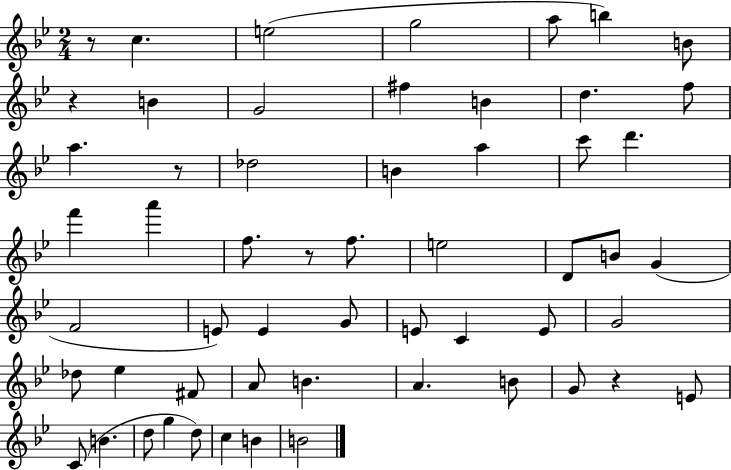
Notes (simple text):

R/e C5/q. E5/h G5/h A5/e B5/q B4/e R/q B4/q G4/h F#5/q B4/q D5/q. F5/e A5/q. R/e Db5/h B4/q A5/q C6/e D6/q. F6/q A6/q F5/e. R/e F5/e. E5/h D4/e B4/e G4/q F4/h E4/e E4/q G4/e E4/e C4/q E4/e G4/h Db5/e Eb5/q F#4/e A4/e B4/q. A4/q. B4/e G4/e R/q E4/e C4/e B4/q. D5/e G5/q D5/e C5/q B4/q B4/h